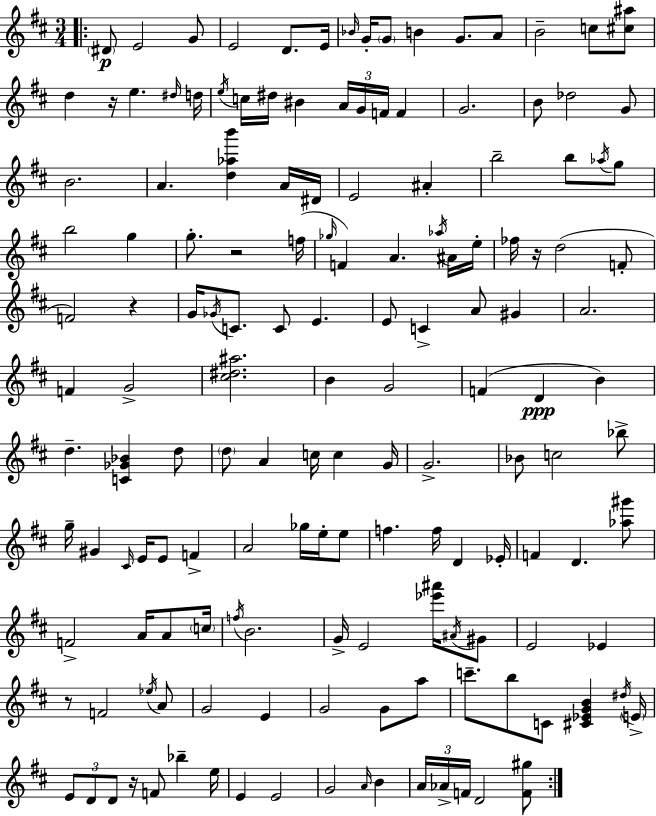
D#4/e E4/h G4/e E4/h D4/e. E4/s {Bb4/s} G4/s G4/e B4/q G4/e. A4/e B4/h C5/e [C#5,A#5]/e D5/q R/s E5/q. {D#5/s} D5/s {E5/s} C5/s D#5/s B#4/q 3(A4/s G4/s F4/s) F4/q G4/h. B4/e Db5/h G4/e B4/h. A4/q. [D5,Ab5,B6]/q A4/s D#4/s E4/h A#4/q B5/h B5/e {Ab5/s} G5/e B5/h G5/q G5/e. R/h F5/s {Gb5/s} F4/q A4/q. {Ab5/s} A#4/s E5/s Fb5/s R/s D5/h F4/e F4/h R/q G4/s {Gb4/s} C4/e. C4/e E4/q. E4/e C4/q A4/e G#4/q A4/h. F4/q G4/h [C#5,D#5,A#5]/h. B4/q G4/h F4/q D4/q B4/q D5/q. [C4,Gb4,Bb4]/q D5/e D5/e A4/q C5/s C5/q G4/s G4/h. Bb4/e C5/h Bb5/e G5/s G#4/q {C#4/s} E4/s E4/e F4/q A4/h Gb5/s E5/s E5/e F5/q. F5/s D4/q Eb4/s F4/q D4/q. [Ab5,G#6]/e F4/h A4/s A4/e C5/s {F5/s} B4/h. G4/s E4/h [Eb6,A#6]/s {A#4/s} G#4/e E4/h Eb4/q R/e F4/h {Eb5/s} A4/e G4/h E4/q G4/h G4/e A5/e C6/e. B5/e C4/e [C#4,Eb4,G4,B4]/q {D#5/s} E4/s 3(E4/e D4/e D4/e) R/s F4/e Bb5/q E5/s E4/q E4/h G4/h {A4/s} B4/q 3(A4/s Ab4/s F4/s) D4/h [F4,G#5]/e